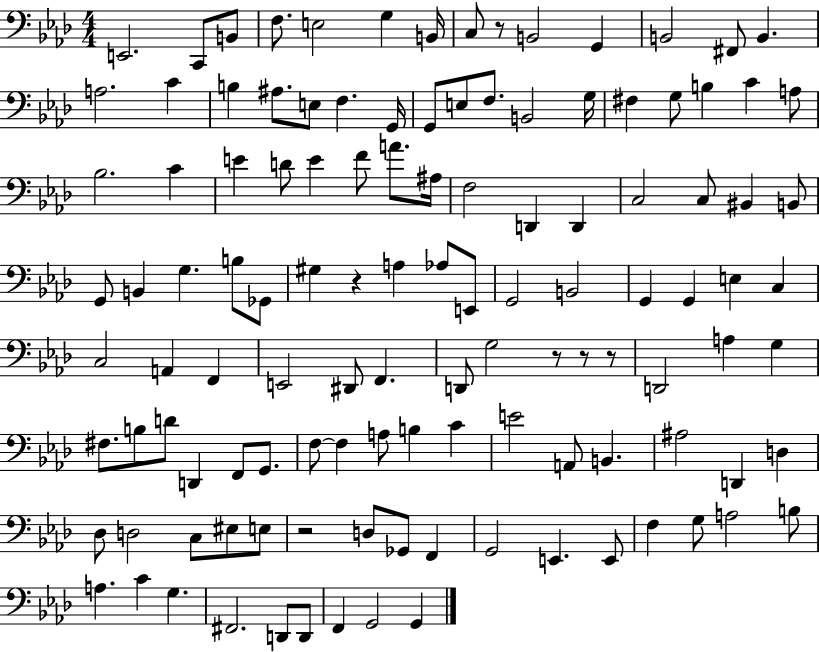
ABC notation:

X:1
T:
M:4/4
L:1/8
K:Ab clef=bass
=E,,6 C,, =B,, | F,3/2 =E,4 G,2 =B,,/2 | C, z =B,,4 G,,2 | =B,,4 ^F,, =B,,3 |
=A,6 C2 | =B,2 ^A,3/2 =E, F,3 G,,/2 | G,, =E, F,3/2 =B,,4 G,/2 | ^F,2 G, =B,2 C2 =A, |
B,6 C2 | =E2 =D =E2 F =A3/2 ^A,/2 | F,4 =D,,2 =D,,2 | C,4 C, ^B,,2 =B,, |
G,, =B,,2 G,3 =B, _G,, | ^G,2 z2 =A,2 _A, =E,, | G,,4 =B,,4 | G,,2 G,,2 =E,2 C,2 |
C,4 =A,,2 F,,2 | =E,,4 ^D,, F,,3 | =D,, G,4 z z z | =D,,4 =A,2 G,2 |
^F,3/2 =B, =D =D,,2 =F,, G,,3/2 | F,- F,2 =A, =B,2 C2 | =E4 =A,, =B,,3 | ^A,4 =D,,2 =D,2 |
D, =D,4 C, ^E, =E, | z4 =D, _G,, F,,2 | G,,4 =E,,3 =E,, | F,2 G, =A,4 =B, |
=A,3 C2 G,3 | ^F,,6 =D,, =D,, | F,,2 G,,4 G,,2 |]